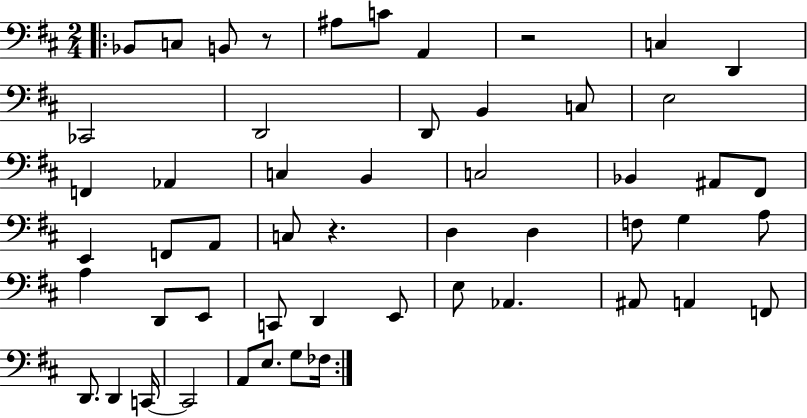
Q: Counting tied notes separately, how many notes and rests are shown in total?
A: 53